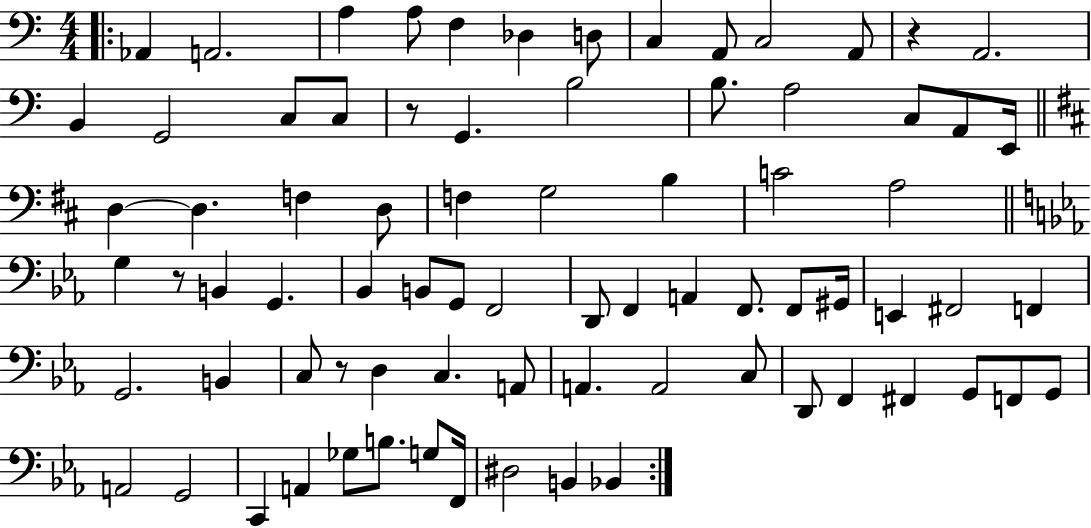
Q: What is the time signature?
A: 4/4